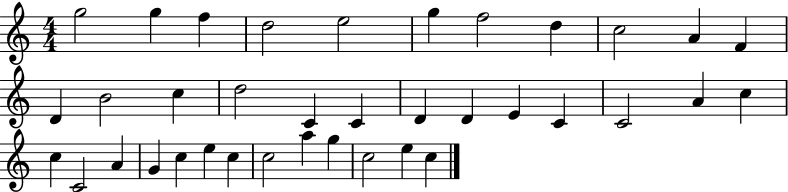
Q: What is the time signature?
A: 4/4